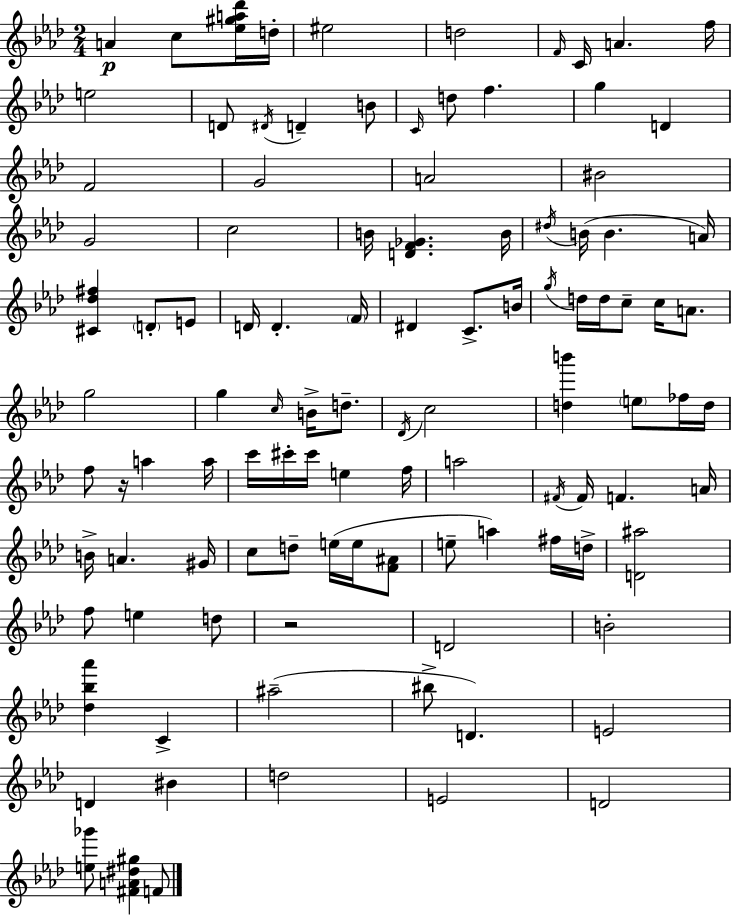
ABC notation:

X:1
T:
M:2/4
L:1/8
K:Fm
!p!=A2 c [e^g=ad']/2 .=d/2 | ^e4 | =d4 | {F/2} C/2 =A3 f/2 |
=e4 | =D {/^D/2} !tenuto!=D2 =B | {C/2} =d f3 | g2 =D2 |
F4 | G4 | =A4 | ^B4 |
G4 | c4 | =B/2 [=DF_G]3 =B/2 | {/^d/2} (=B/2 =B3 =A/2) |
[^Cd^f]2 .=D =E | =D/2 .=D3 F/2 | ^D2 !accent!C3/2 =B/2 | {/g/2} =d/2 =d/2 !tenuto!c c/2 =A3/2 |
g4 | g2 {c/2} !accent!=B/2 !tenuto!=d3/2 | {/D/2} c4 | [=d=b']2 =e _f/2 =d/2 |
f z/2 =a2 =a/2 | c'/2 .^c'/2 ^c'/2 =e2 f/2 | =a4 | {/^F/2} ^F/2 =F3 =A/2 |
!accent!=B/2 =A3 ^G/2 | c !tenuto!=d (=e/2 =e/2 [F^A] | !tenuto!=e =a2) ^f/2 !accent!=d/2 | [=D^a]4 |
f =e2 =d | z4 | =D4 | .=B4 |
[dba']2 !accent!C2 | (!tenuto!^a4 | !accent!^b =D3) | =E4 |
=D2 ^B2 | =d4 | =E4 | =D4 |
[=e_g'] [^F=A^d^g]2 =F |]